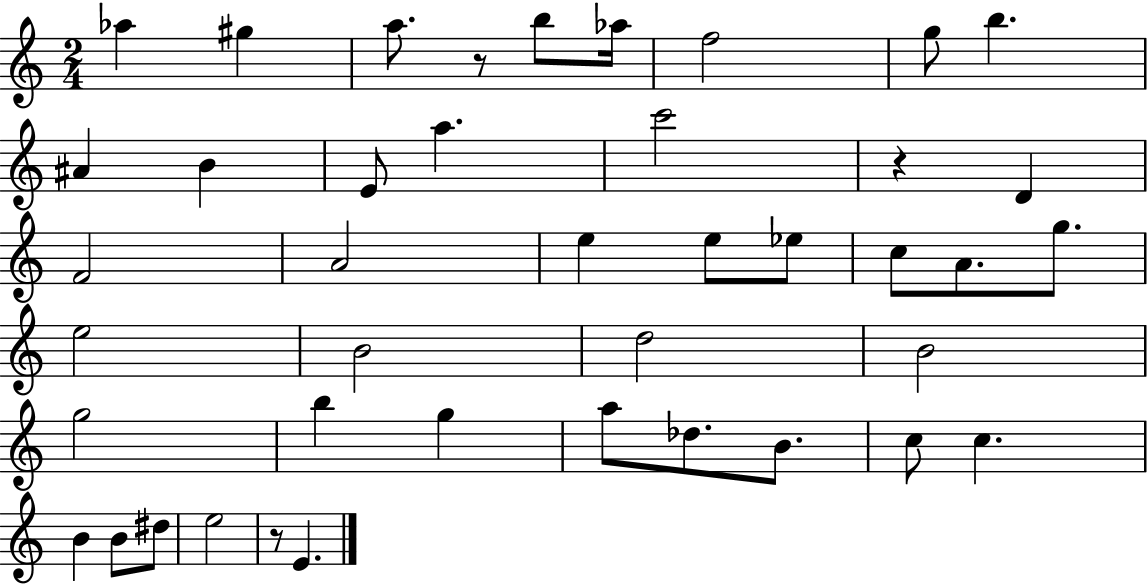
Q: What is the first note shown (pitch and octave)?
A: Ab5